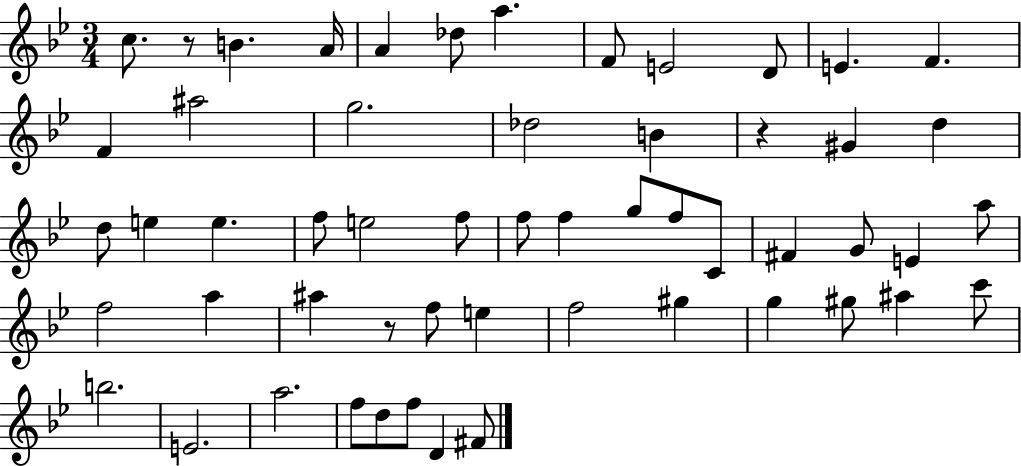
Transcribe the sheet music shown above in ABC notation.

X:1
T:
M:3/4
L:1/8
K:Bb
c3/2 z =B3 A/2 | A2 _d a3 | F =E4 D | =E3 F3 |
F2 ^a4 | g6 | _d4 =B2 | z2 ^G2 d2 |
d =e2 =e3 | f =e4 f | f f2 g f C | ^F2 G =E2 a |
f4 a2 | ^a2 z f =e2 | f4 ^g2 | g2 ^g ^a2 c' |
=b6 | =E6 | a6 | f d f D2 ^F |]